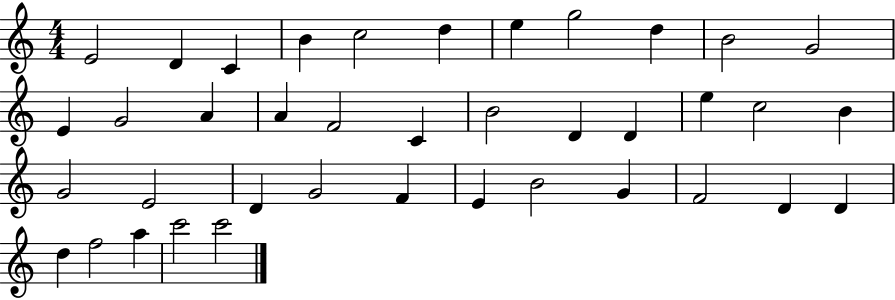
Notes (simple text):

E4/h D4/q C4/q B4/q C5/h D5/q E5/q G5/h D5/q B4/h G4/h E4/q G4/h A4/q A4/q F4/h C4/q B4/h D4/q D4/q E5/q C5/h B4/q G4/h E4/h D4/q G4/h F4/q E4/q B4/h G4/q F4/h D4/q D4/q D5/q F5/h A5/q C6/h C6/h